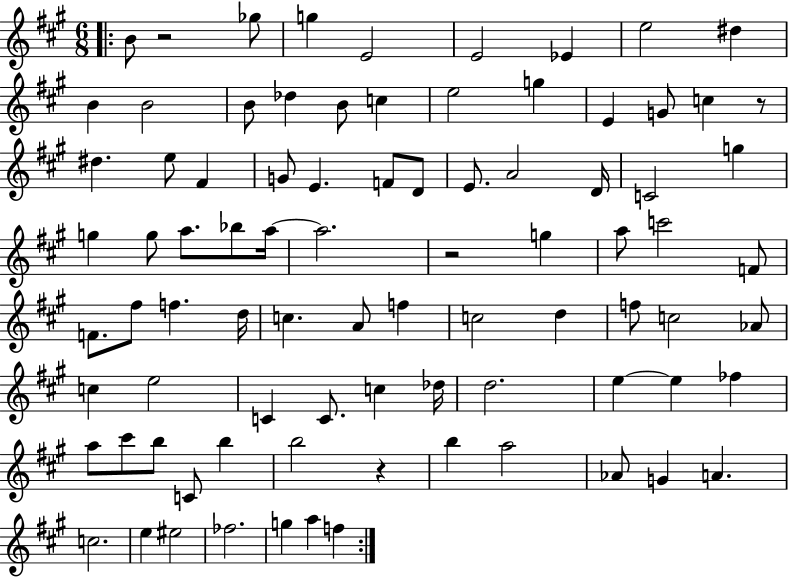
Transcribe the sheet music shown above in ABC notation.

X:1
T:
M:6/8
L:1/8
K:A
|: B z4 _g | =g2 E4 | E4 _E2 | e4 ^d2 |
B2 B4 | B _d2 B =c2 | e4 =g2 | E2 =G =c2 z |
^d3 e F2 | =G E3 =F D | E3/2 A4 D/2 | =C4 =g2 |
=g2 =g a3/2 _b a/2- | a6 | z4 =g2 | a =c'4 =F |
=F3/2 ^f =f3 d/2 | =c3 A =f2 | =c4 d2 | =f =c4 _A |
=c2 e4 | =C2 =C3/2 =c2 _d/2 | d6 | e2- e2 _f2 |
a c' b =C b2 | b4 z2 | b2 a4 | _A =G2 =A3 |
=c6 | e2 ^e4 | _f6 | =g2 a2 =f2 :|